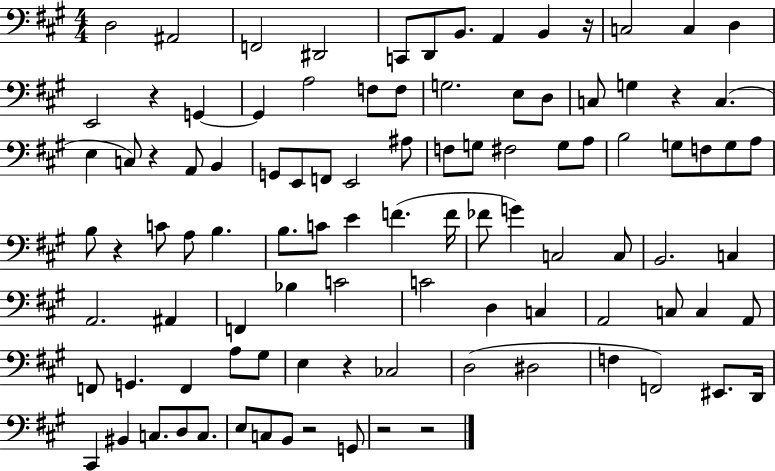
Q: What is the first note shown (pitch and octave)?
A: D3